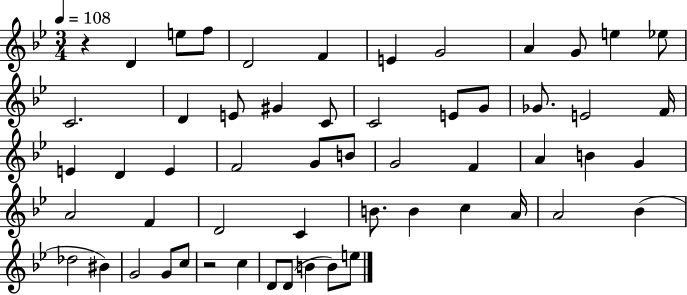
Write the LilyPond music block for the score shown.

{
  \clef treble
  \numericTimeSignature
  \time 3/4
  \key bes \major
  \tempo 4 = 108
  r4 d'4 e''8 f''8 | d'2 f'4 | e'4 g'2 | a'4 g'8 e''4 ees''8 | \break c'2. | d'4 e'8 gis'4 c'8 | c'2 e'8 g'8 | ges'8. e'2 f'16 | \break e'4 d'4 e'4 | f'2 g'8 b'8 | g'2 f'4 | a'4 b'4 g'4 | \break a'2 f'4 | d'2 c'4 | b'8. b'4 c''4 a'16 | a'2 bes'4( | \break des''2 bis'4) | g'2 g'8 c''8 | r2 c''4 | d'8 d'8( b'4 b'8) e''8 | \break \bar "|."
}